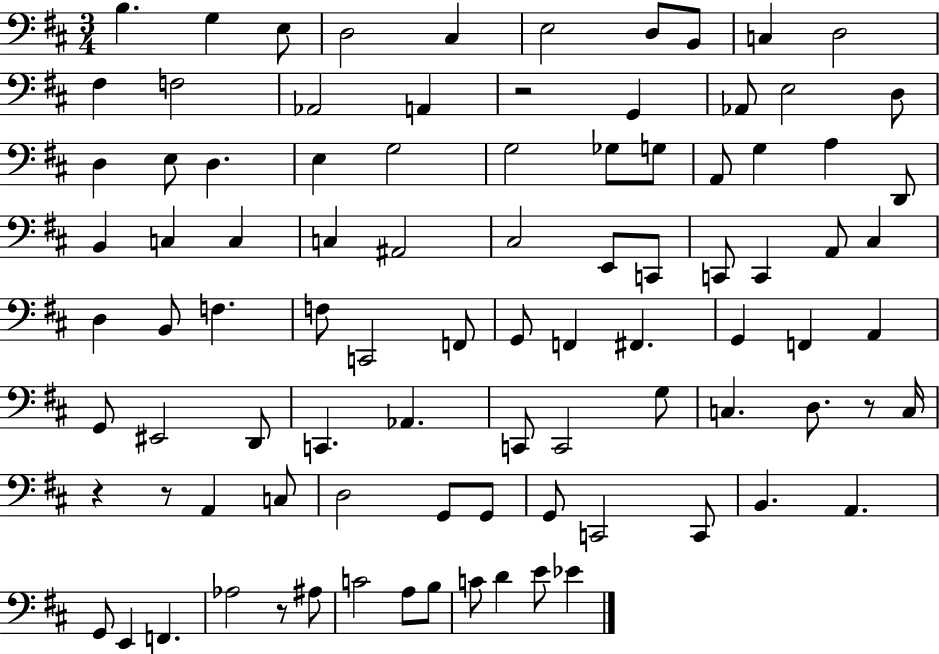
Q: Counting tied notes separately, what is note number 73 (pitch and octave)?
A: C2